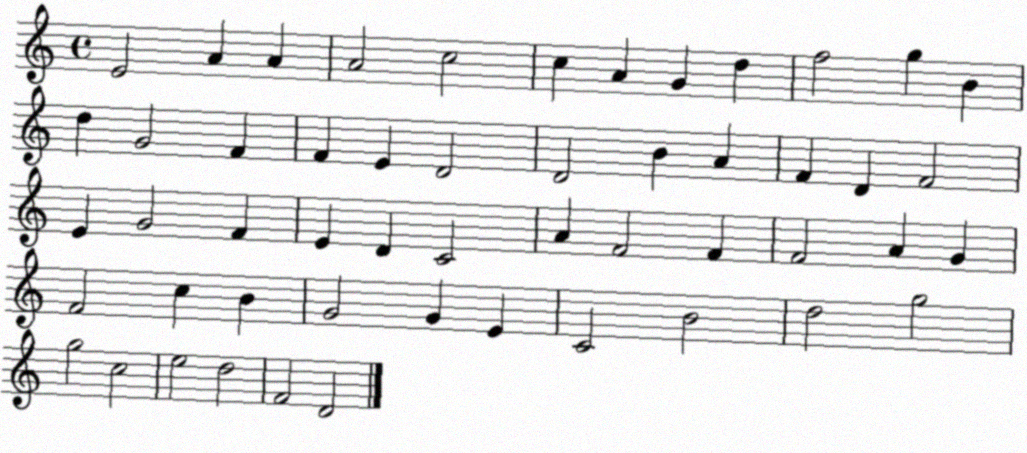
X:1
T:
M:C
L:1/8
K:C
E4 A2 A2 | A4 c4 | c2 A2 G2 d2 | f4 g2 B2 |
d2 G4 F2 | F2 E2 D4 | D4 B2 A2 | F2 D2 F4 |
E2 G4 F2 | E2 D2 C4 | A2 F4 F2 | F4 A2 G2 |
F4 c2 B2 | G4 G2 E2 | C4 B4 | d4 g4 |
g4 c4 | e4 d4 | F4 D4 |]